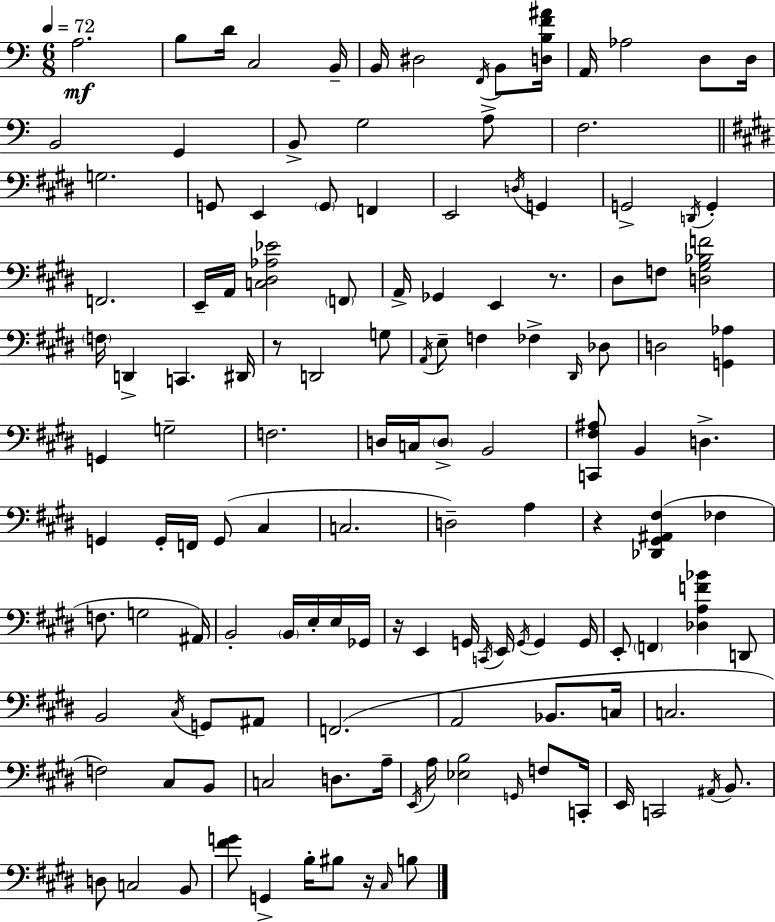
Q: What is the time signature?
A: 6/8